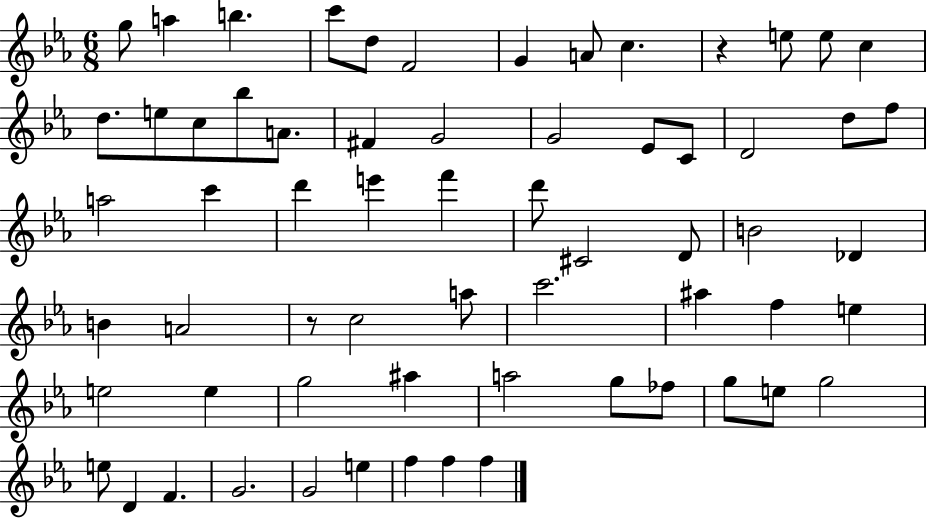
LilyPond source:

{
  \clef treble
  \numericTimeSignature
  \time 6/8
  \key ees \major
  g''8 a''4 b''4. | c'''8 d''8 f'2 | g'4 a'8 c''4. | r4 e''8 e''8 c''4 | \break d''8. e''8 c''8 bes''8 a'8. | fis'4 g'2 | g'2 ees'8 c'8 | d'2 d''8 f''8 | \break a''2 c'''4 | d'''4 e'''4 f'''4 | d'''8 cis'2 d'8 | b'2 des'4 | \break b'4 a'2 | r8 c''2 a''8 | c'''2. | ais''4 f''4 e''4 | \break e''2 e''4 | g''2 ais''4 | a''2 g''8 fes''8 | g''8 e''8 g''2 | \break e''8 d'4 f'4. | g'2. | g'2 e''4 | f''4 f''4 f''4 | \break \bar "|."
}